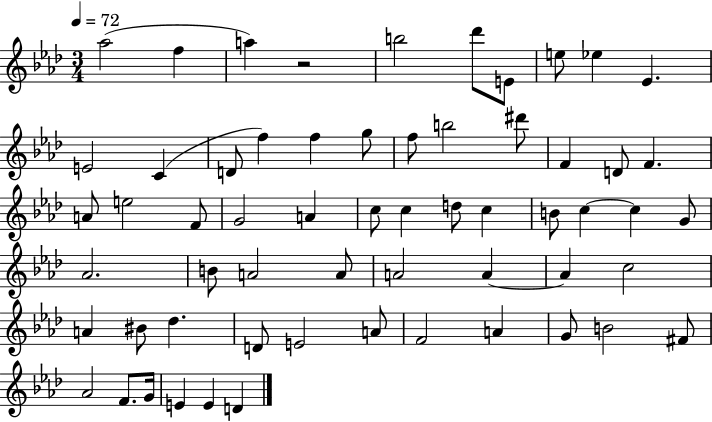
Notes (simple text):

Ab5/h F5/q A5/q R/h B5/h Db6/e E4/e E5/e Eb5/q Eb4/q. E4/h C4/q D4/e F5/q F5/q G5/e F5/e B5/h D#6/e F4/q D4/e F4/q. A4/e E5/h F4/e G4/h A4/q C5/e C5/q D5/e C5/q B4/e C5/q C5/q G4/e Ab4/h. B4/e A4/h A4/e A4/h A4/q A4/q C5/h A4/q B#4/e Db5/q. D4/e E4/h A4/e F4/h A4/q G4/e B4/h F#4/e Ab4/h F4/e. G4/s E4/q E4/q D4/q